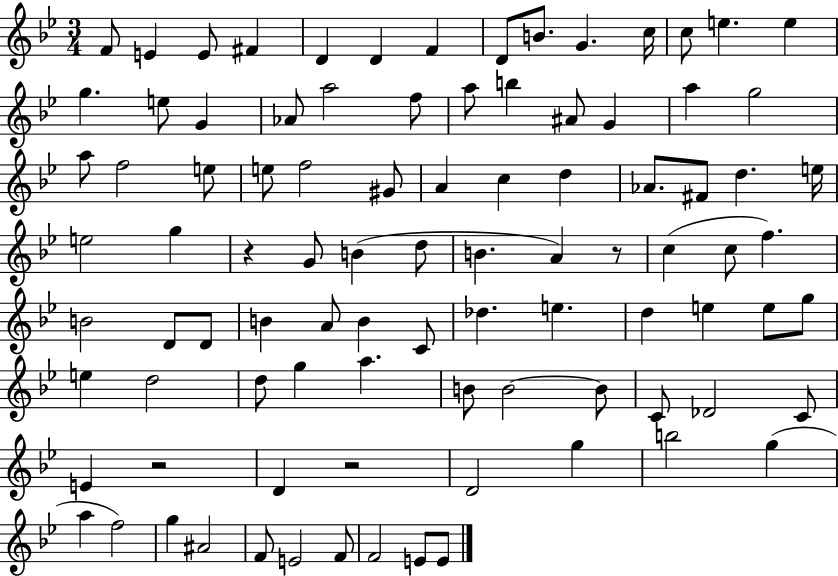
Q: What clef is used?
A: treble